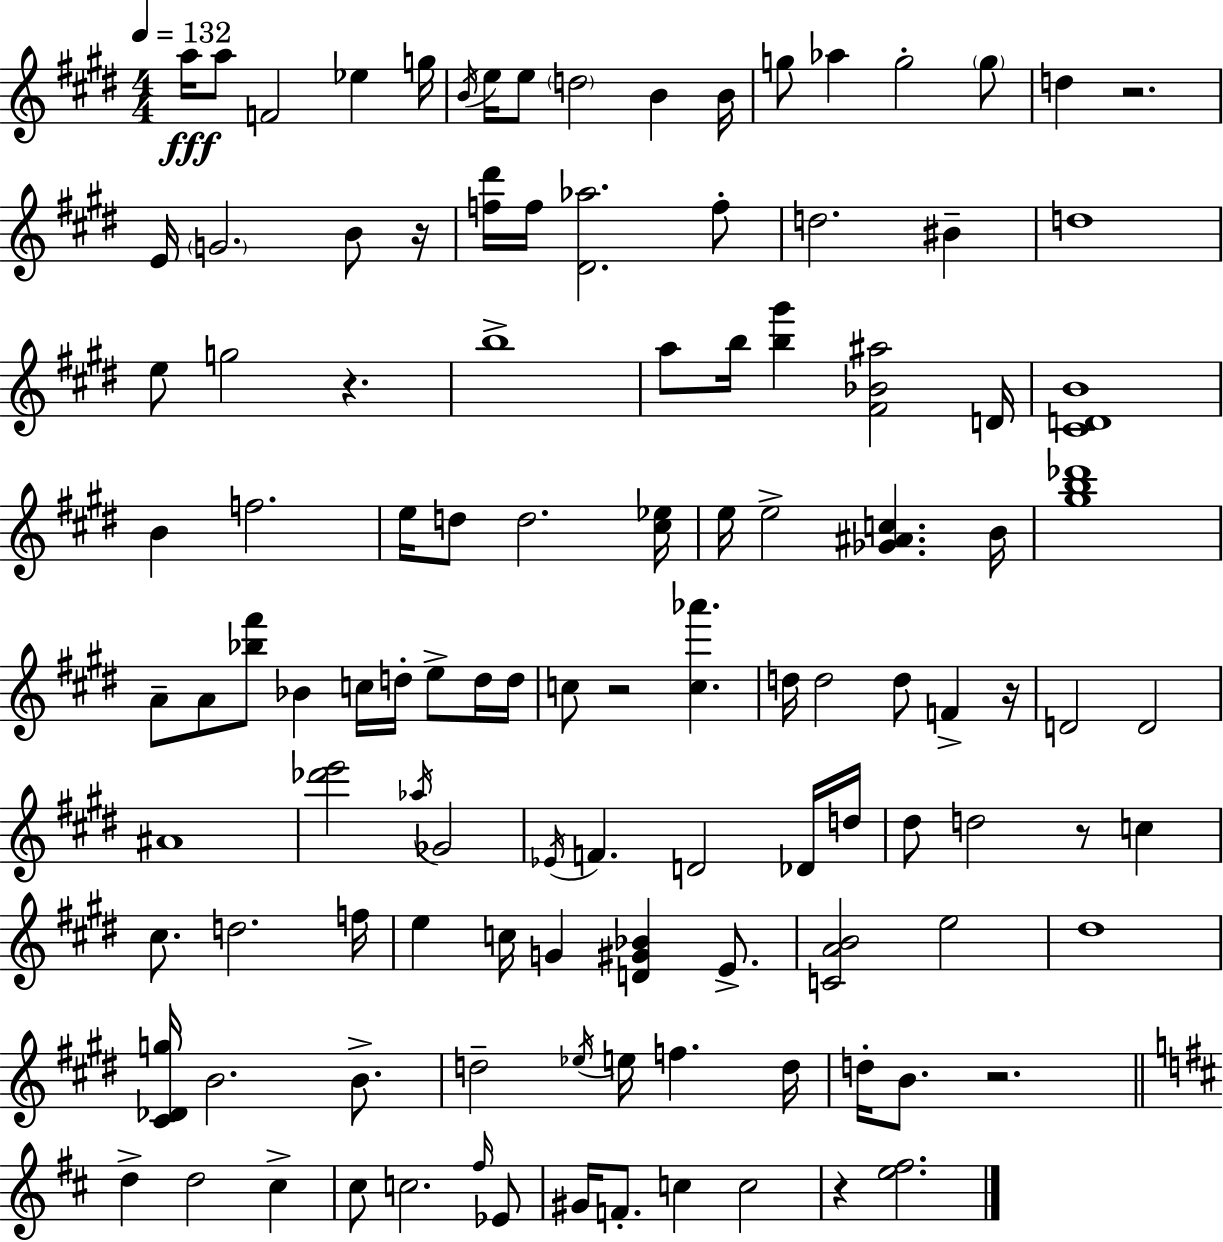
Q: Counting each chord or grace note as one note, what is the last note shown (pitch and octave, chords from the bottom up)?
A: [E5,F#5]